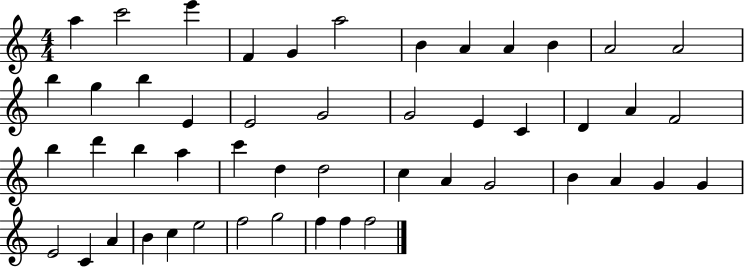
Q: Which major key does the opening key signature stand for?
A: C major